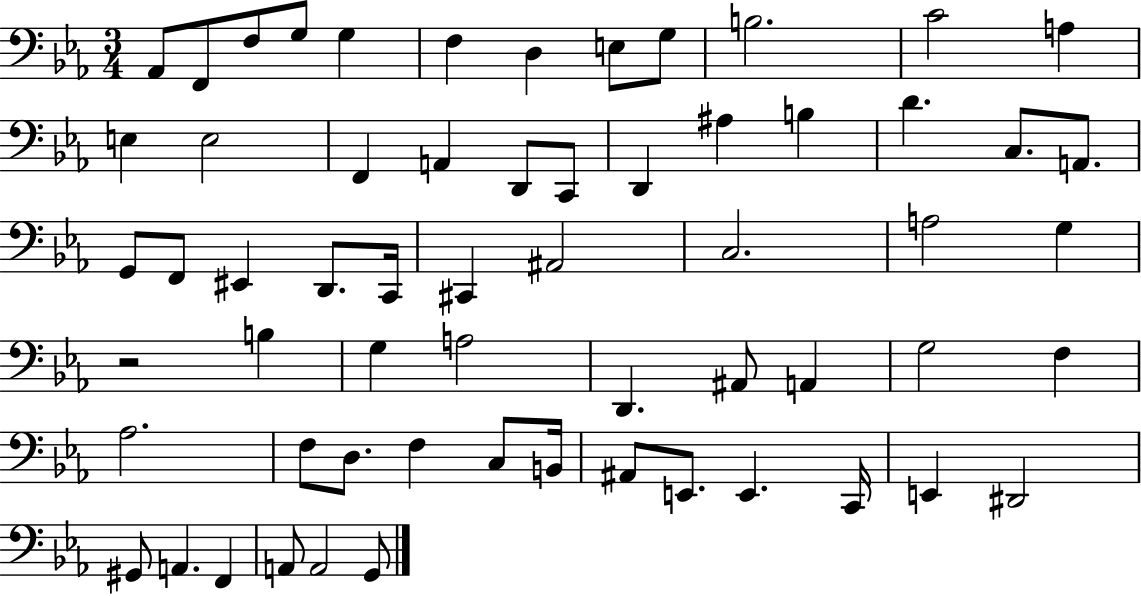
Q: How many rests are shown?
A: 1